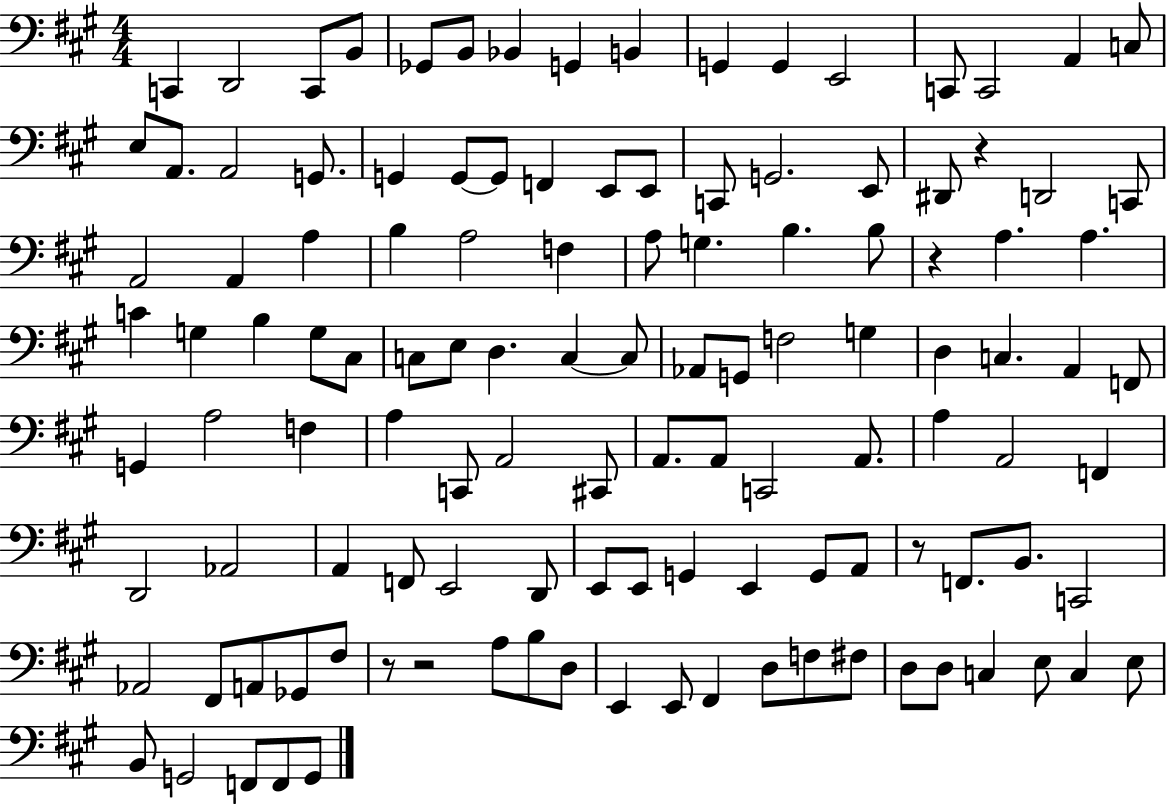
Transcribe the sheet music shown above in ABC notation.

X:1
T:
M:4/4
L:1/8
K:A clef=bass
=C,,2 D,,4 =C,, B,, | _G,, B,, _B,,2 =G,,2 =B,,2 | =G,,2 =G,,2 E,,4 | =C,, =C,,4 A,,2 =C, |
E, A,,3/2 A,,4 =G,,3/2 | =G,,2 =G,,- =G,, =F,,2 E,, E,, | =C,, =G,,6 E,, | ^D,, z2 =D,,4 =C,, |
A,,4 A,,2 A,2 | B,2 A,4 =F,2 | A, =G,3 B,3 B, | z2 A,3 A,3 |
=C2 =G,2 B,2 =G, ^C, | =C, E, D,3 =C,2- =C, | _A,, =G,, =F,4 =G,2 | D,2 =C,3 A,,2 =F,, |
=G,,2 A,4 =F,2 | A,2 =C,, A,,4 ^C,, | A,,3/2 A,, =C,,4 A,,3/2 | A,2 A,,4 =F,,2 |
D,,4 _A,,4 | A,,2 =F,, E,,4 D,, | E,, E,, =G,,2 E,,2 =G,, A,, | z =F,,3/2 B,,3/2 =C,,4 |
_A,,4 F,, =A,, _G,, F, | z z4 A, B, D, | E,,2 E,, F,,2 D, =F, ^F, | D, D, =C,2 E, =C,2 E, |
B,, =G,,4 =F,, =F,, =G,, |]